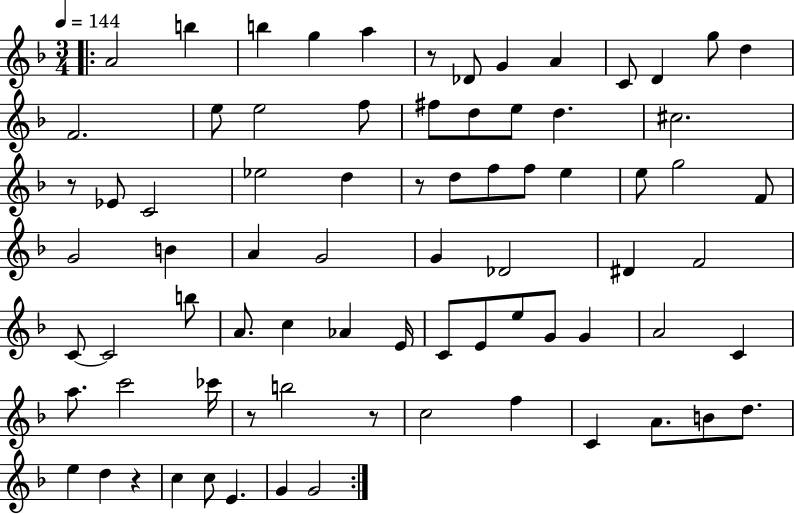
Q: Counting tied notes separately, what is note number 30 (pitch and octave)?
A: E5